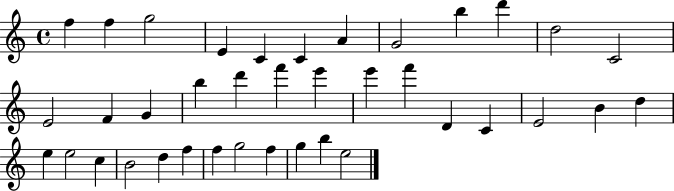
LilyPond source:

{
  \clef treble
  \time 4/4
  \defaultTimeSignature
  \key c \major
  f''4 f''4 g''2 | e'4 c'4 c'4 a'4 | g'2 b''4 d'''4 | d''2 c'2 | \break e'2 f'4 g'4 | b''4 d'''4 f'''4 e'''4 | e'''4 f'''4 d'4 c'4 | e'2 b'4 d''4 | \break e''4 e''2 c''4 | b'2 d''4 f''4 | f''4 g''2 f''4 | g''4 b''4 e''2 | \break \bar "|."
}